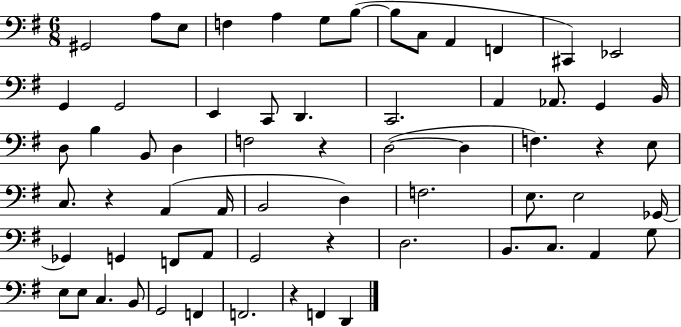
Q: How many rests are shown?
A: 5